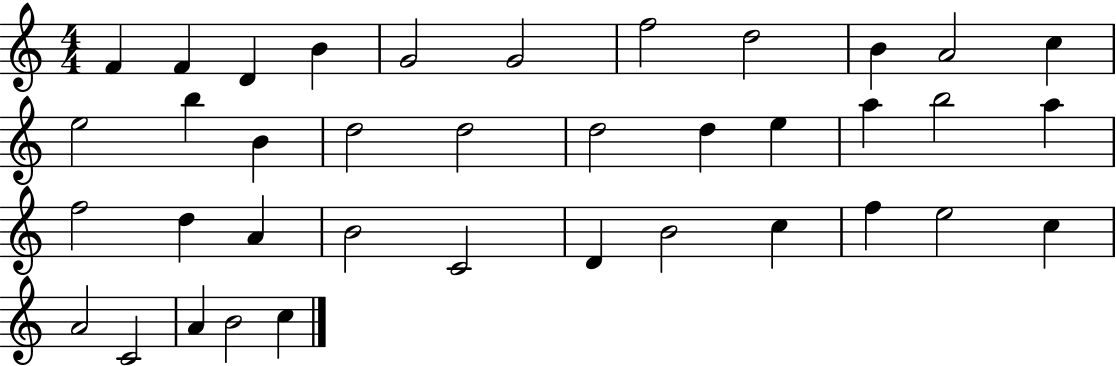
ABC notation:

X:1
T:
M:4/4
L:1/8
K:C
F2 F2 D2 B2 | G4 G4 | f4 d4 | B2 A4 c2 |
e4 b2 B2 | d4 d4 | d4 d2 e2 | a2 b4 a2 |
f4 d2 A2 | B4 C4 | D2 B4 c2 | f2 e4 c2 |
A4 C4 | A2 B4 c2 |]